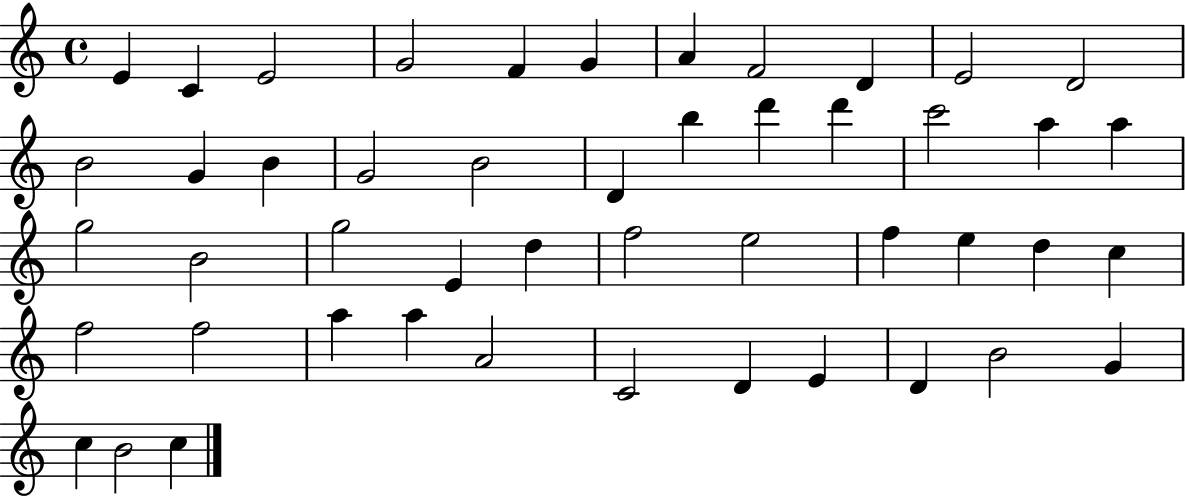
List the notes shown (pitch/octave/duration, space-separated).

E4/q C4/q E4/h G4/h F4/q G4/q A4/q F4/h D4/q E4/h D4/h B4/h G4/q B4/q G4/h B4/h D4/q B5/q D6/q D6/q C6/h A5/q A5/q G5/h B4/h G5/h E4/q D5/q F5/h E5/h F5/q E5/q D5/q C5/q F5/h F5/h A5/q A5/q A4/h C4/h D4/q E4/q D4/q B4/h G4/q C5/q B4/h C5/q